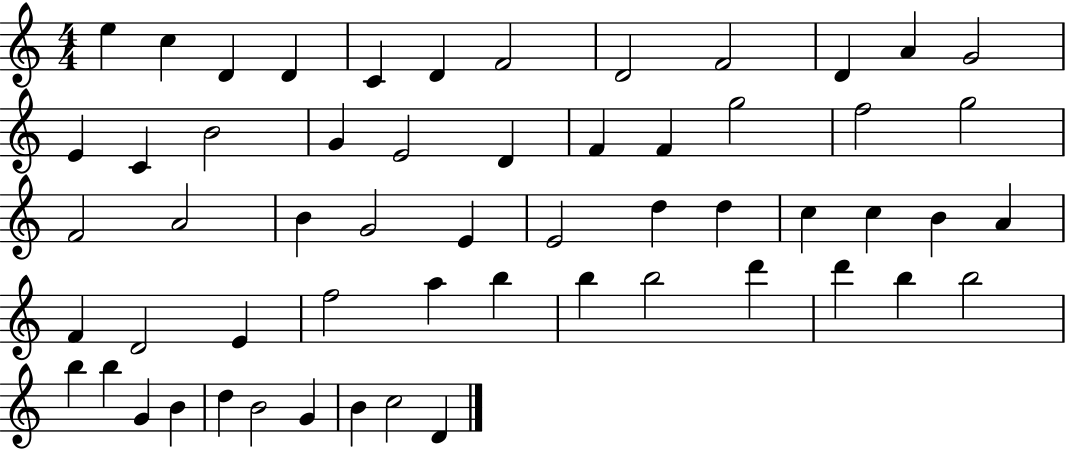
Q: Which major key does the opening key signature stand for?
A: C major